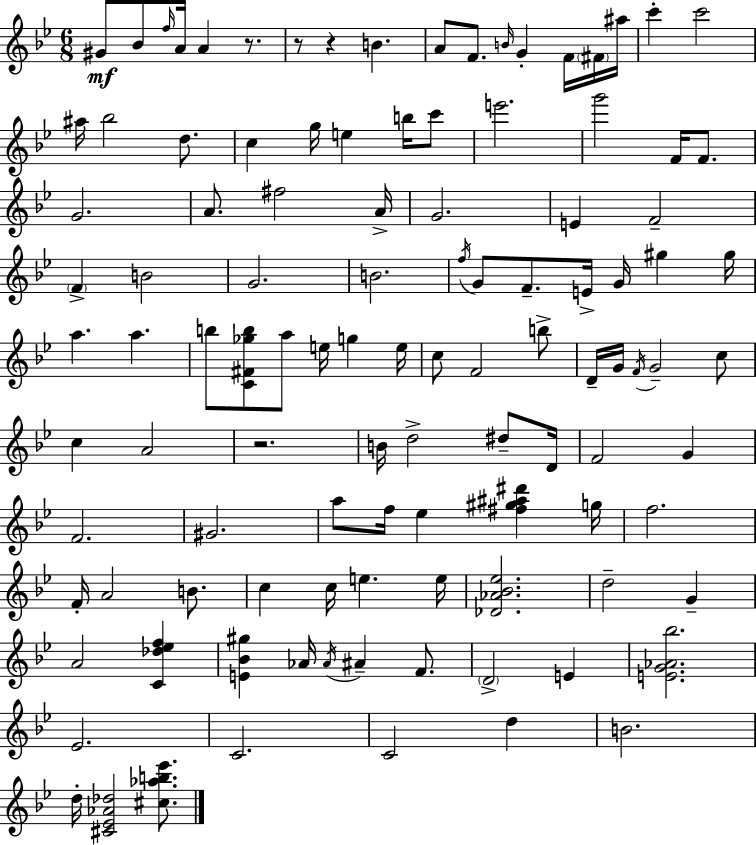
G#4/e Bb4/e {F5/s} A4/s A4/q R/e. R/e R/q B4/q. A4/e F4/e. {B4/s} G4/q F4/s F#4/s A#5/s C6/q C6/h A#5/s Bb5/h D5/e. C5/q G5/s E5/q B5/s C6/e E6/h. G6/h F4/s F4/e. G4/h. A4/e. F#5/h A4/s G4/h. E4/q F4/h F4/q B4/h G4/h. B4/h. {F5/s} G4/e F4/e. E4/s G4/s G#5/q G#5/s A5/q. A5/q. B5/e [C4,F#4,Gb5,B5]/e A5/e E5/s G5/q E5/s C5/e F4/h B5/e D4/s G4/s {F4/s} G4/h C5/e C5/q A4/h R/h. B4/s D5/h D#5/e D4/s F4/h G4/q F4/h. G#4/h. A5/e F5/s Eb5/q [F#5,G#5,A#5,D#6]/q G5/s F5/h. F4/s A4/h B4/e. C5/q C5/s E5/q. E5/s [Db4,Ab4,Bb4,Eb5]/h. D5/h G4/q A4/h [C4,Db5,Eb5,F5]/q [E4,Bb4,G#5]/q Ab4/s {Ab4/s} A#4/q F4/e. D4/h E4/q [E4,G4,Ab4,Bb5]/h. Eb4/h. C4/h. C4/h D5/q B4/h. D5/s [C#4,Eb4,Ab4,Db5]/h [C#5,Ab5,B5,Eb6]/e.